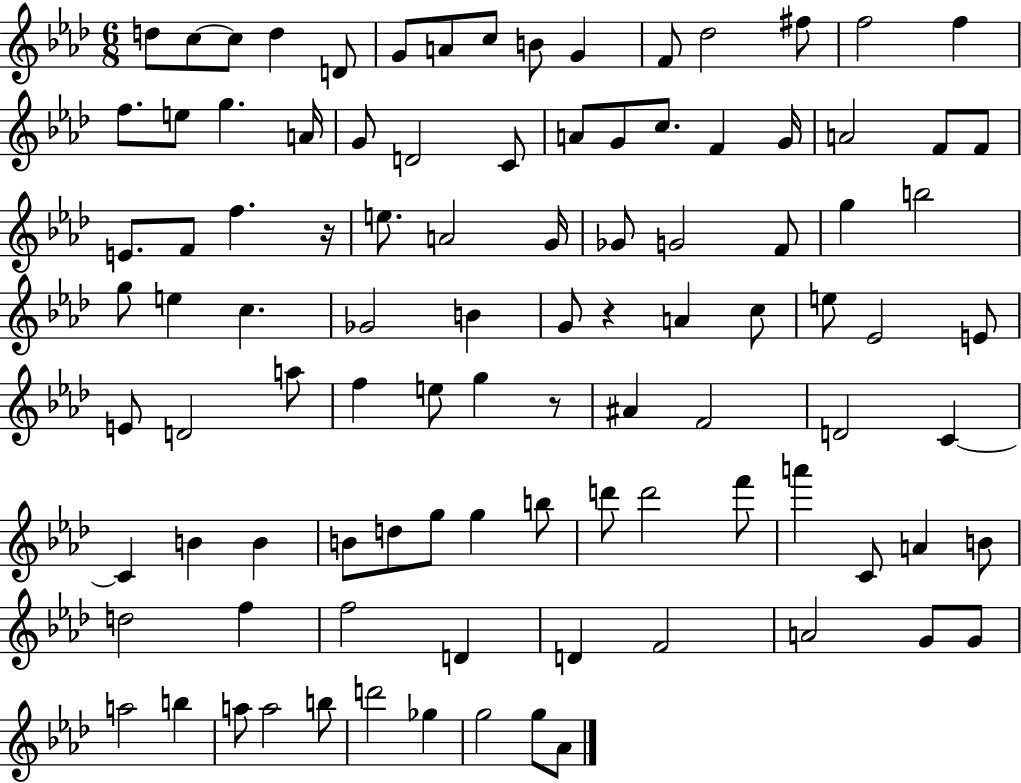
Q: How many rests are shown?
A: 3